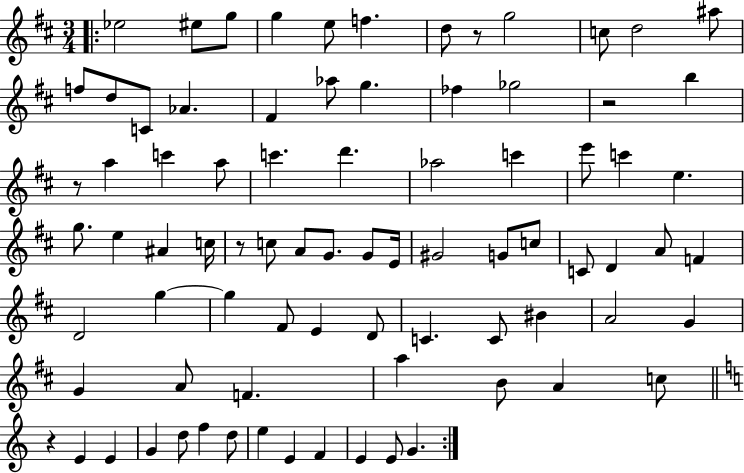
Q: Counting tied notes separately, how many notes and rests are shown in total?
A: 82